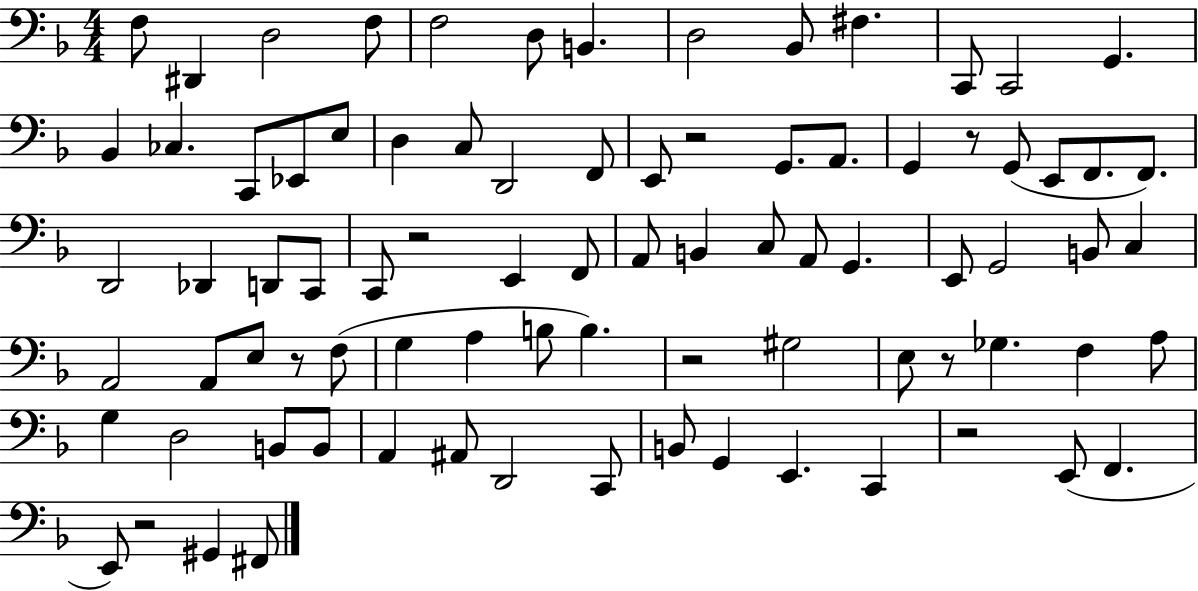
F3/e D#2/q D3/h F3/e F3/h D3/e B2/q. D3/h Bb2/e F#3/q. C2/e C2/h G2/q. Bb2/q Cb3/q. C2/e Eb2/e E3/e D3/q C3/e D2/h F2/e E2/e R/h G2/e. A2/e. G2/q R/e G2/e E2/e F2/e. F2/e. D2/h Db2/q D2/e C2/e C2/e R/h E2/q F2/e A2/e B2/q C3/e A2/e G2/q. E2/e G2/h B2/e C3/q A2/h A2/e E3/e R/e F3/e G3/q A3/q B3/e B3/q. R/h G#3/h E3/e R/e Gb3/q. F3/q A3/e G3/q D3/h B2/e B2/e A2/q A#2/e D2/h C2/e B2/e G2/q E2/q. C2/q R/h E2/e F2/q. E2/e R/h G#2/q F#2/e